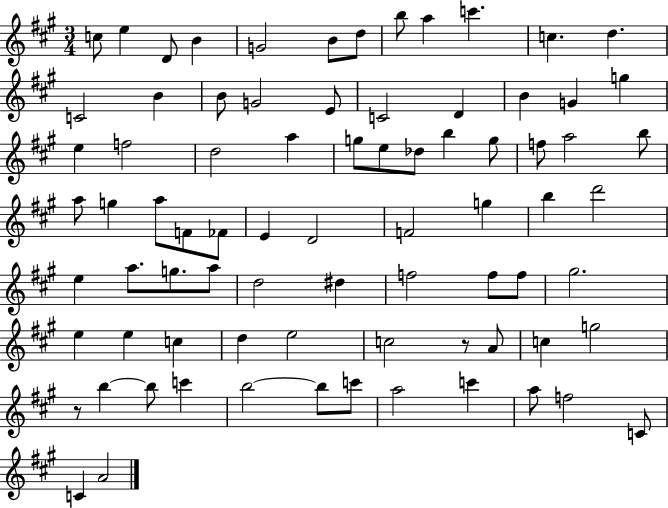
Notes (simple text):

C5/e E5/q D4/e B4/q G4/h B4/e D5/e B5/e A5/q C6/q. C5/q. D5/q. C4/h B4/q B4/e G4/h E4/e C4/h D4/q B4/q G4/q G5/q E5/q F5/h D5/h A5/q G5/e E5/e Db5/e B5/q G5/e F5/e A5/h B5/e A5/e G5/q A5/e F4/e Fb4/e E4/q D4/h F4/h G5/q B5/q D6/h E5/q A5/e. G5/e. A5/e D5/h D#5/q F5/h F5/e F5/e G#5/h. E5/q E5/q C5/q D5/q E5/h C5/h R/e A4/e C5/q G5/h R/e B5/q B5/e C6/q B5/h B5/e C6/e A5/h C6/q A5/e F5/h C4/e C4/q A4/h